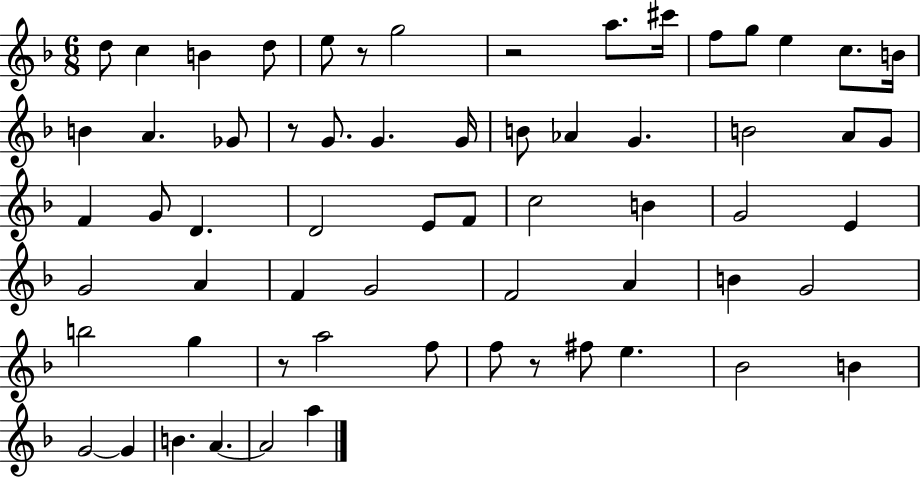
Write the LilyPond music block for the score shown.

{
  \clef treble
  \numericTimeSignature
  \time 6/8
  \key f \major
  d''8 c''4 b'4 d''8 | e''8 r8 g''2 | r2 a''8. cis'''16 | f''8 g''8 e''4 c''8. b'16 | \break b'4 a'4. ges'8 | r8 g'8. g'4. g'16 | b'8 aes'4 g'4. | b'2 a'8 g'8 | \break f'4 g'8 d'4. | d'2 e'8 f'8 | c''2 b'4 | g'2 e'4 | \break g'2 a'4 | f'4 g'2 | f'2 a'4 | b'4 g'2 | \break b''2 g''4 | r8 a''2 f''8 | f''8 r8 fis''8 e''4. | bes'2 b'4 | \break g'2~ g'4 | b'4. a'4.~ | a'2 a''4 | \bar "|."
}